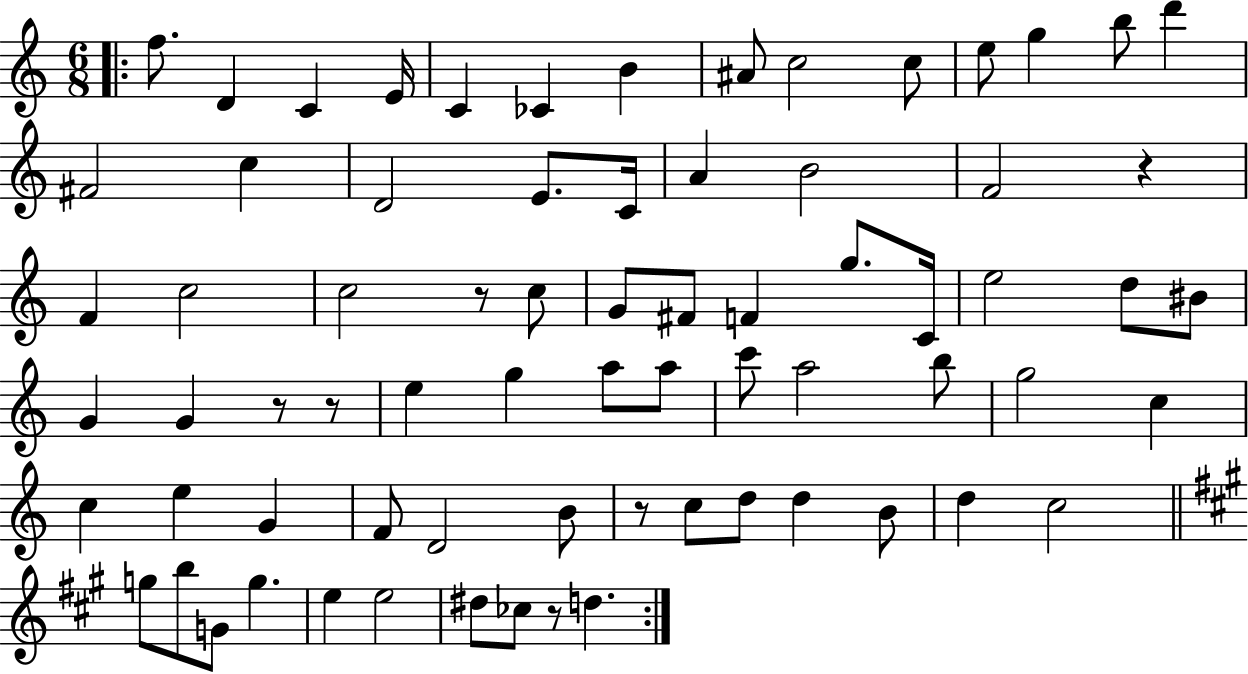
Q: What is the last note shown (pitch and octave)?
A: D5